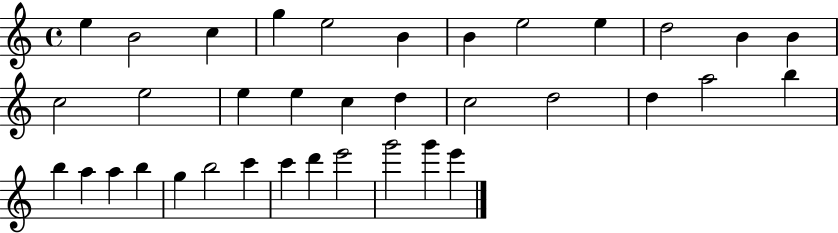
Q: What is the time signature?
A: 4/4